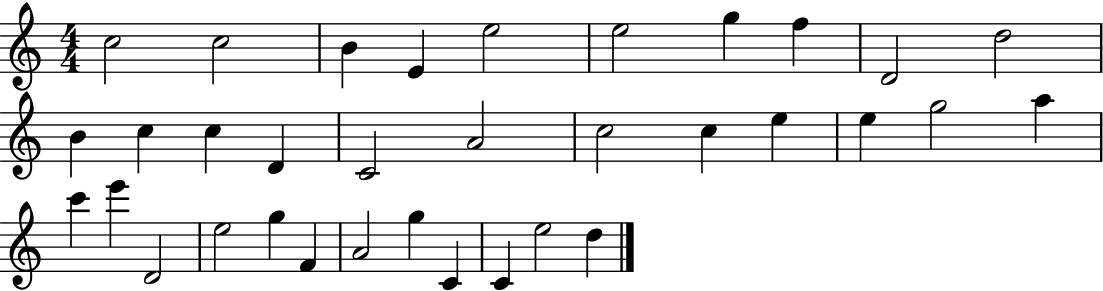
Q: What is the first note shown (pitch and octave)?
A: C5